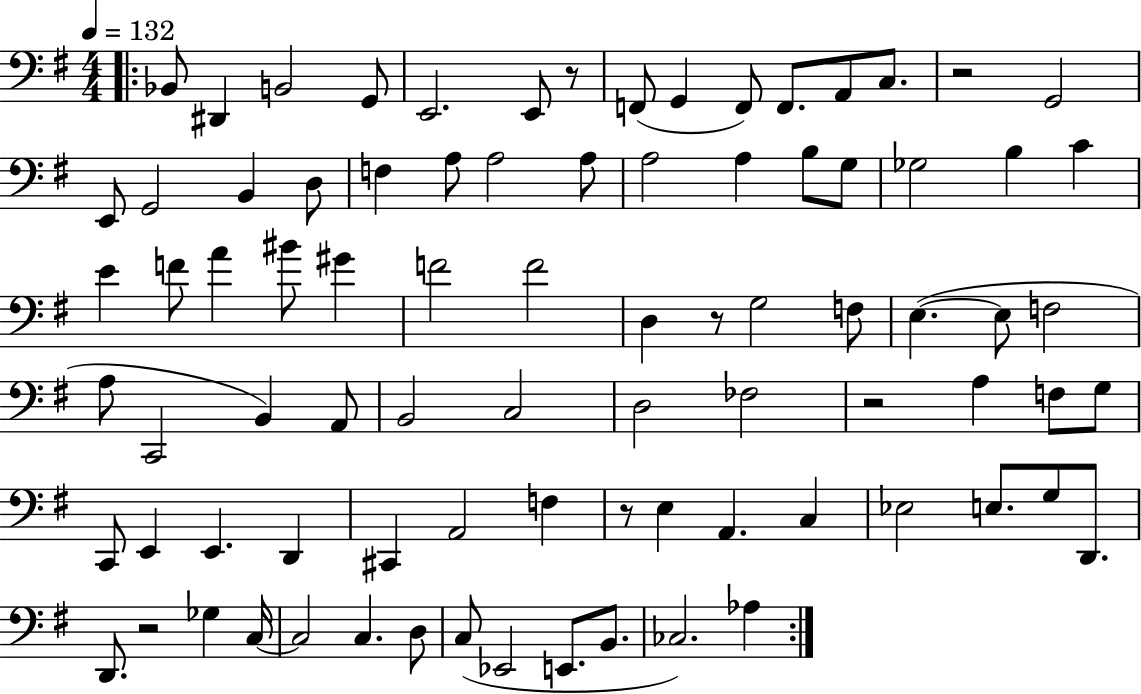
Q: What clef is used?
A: bass